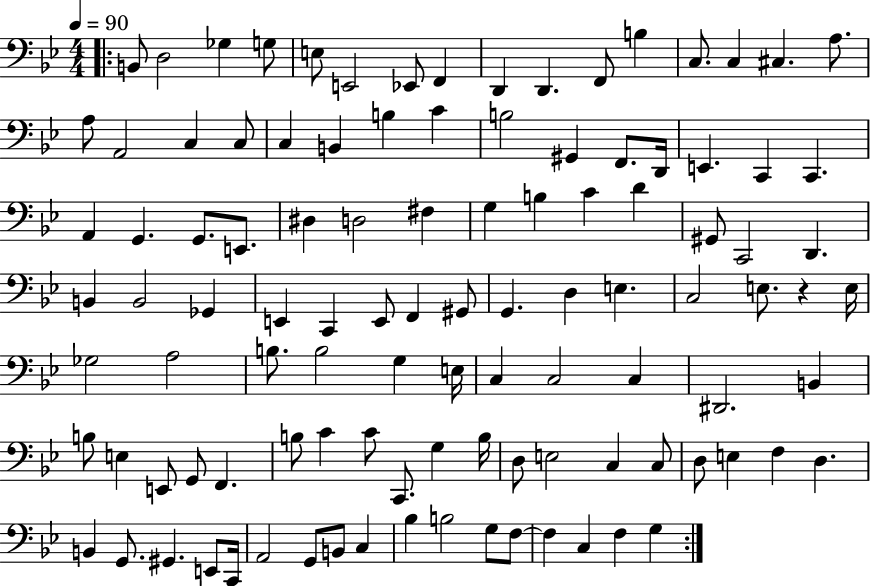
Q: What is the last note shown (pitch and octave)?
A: G3